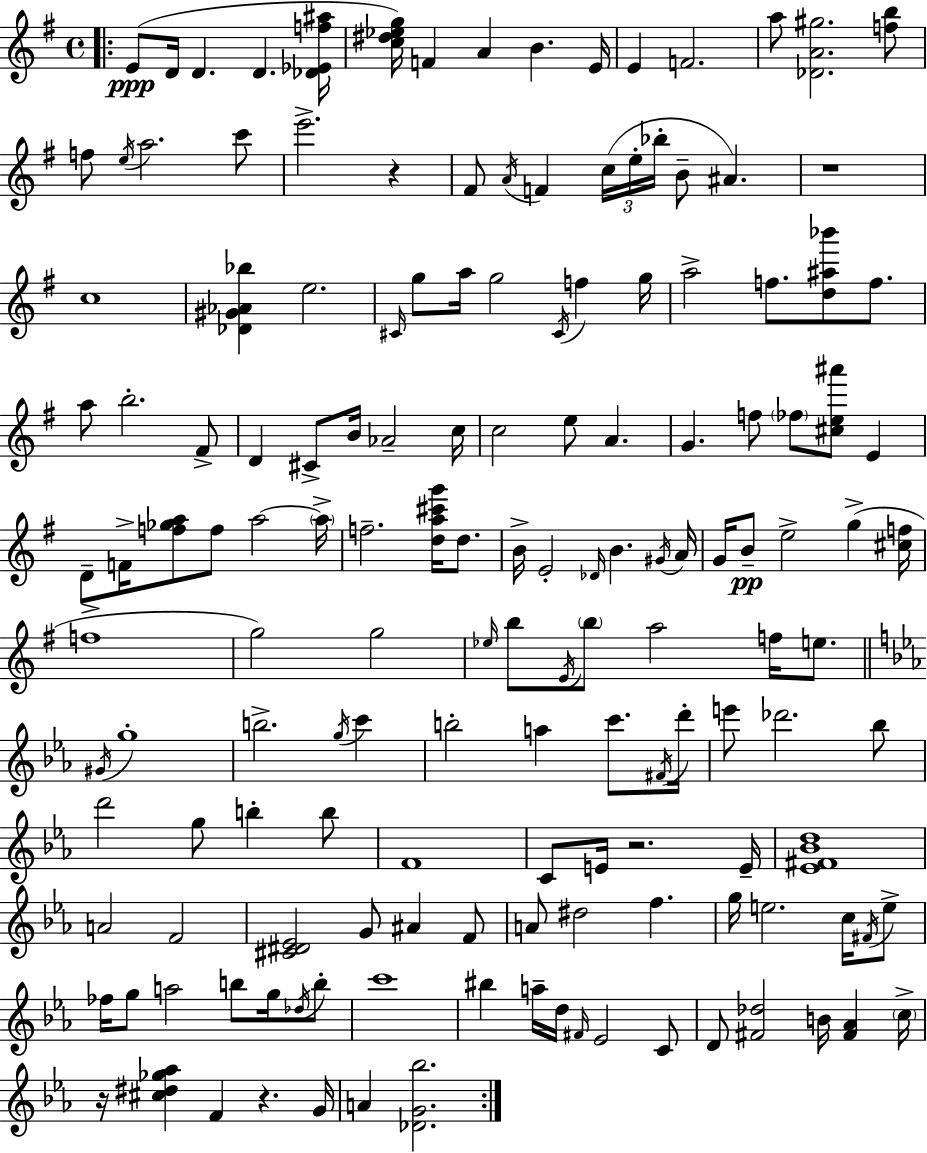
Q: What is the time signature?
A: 4/4